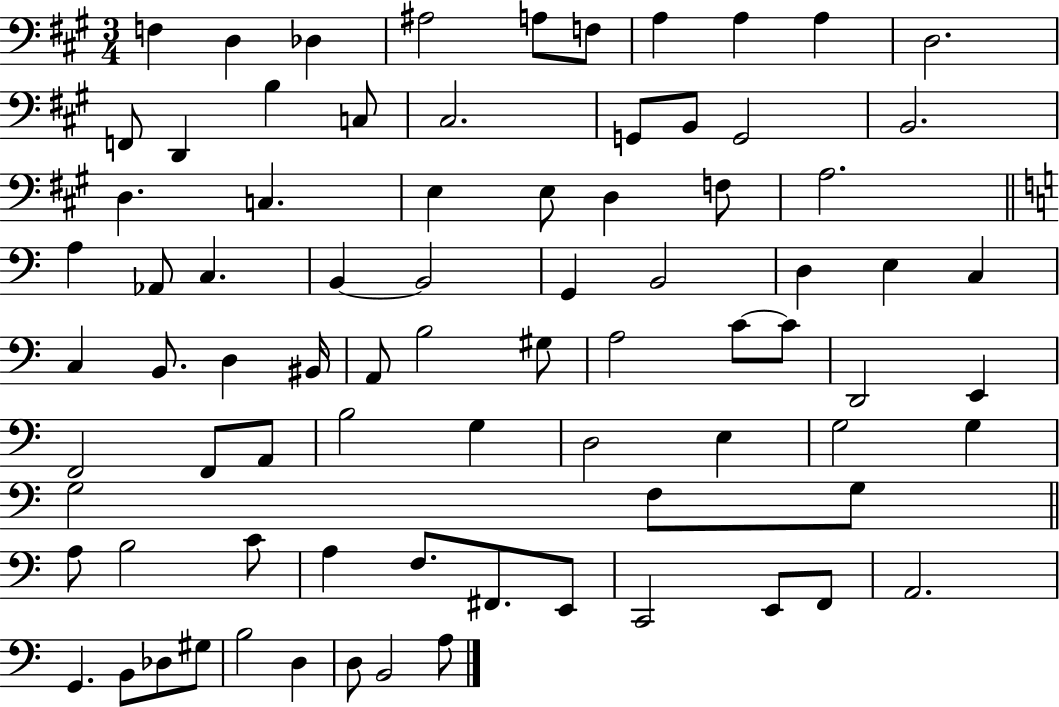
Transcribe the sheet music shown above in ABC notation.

X:1
T:
M:3/4
L:1/8
K:A clef=bass
=F,2 D,2 _D,2 | ^A,4 =A, =F, | A,2 A,2 A,2 | D,6 |
=F,, D,,2 B,2 =C, | C,6 | =G,, B,, =G,,4 | B,,6 |
D,3 =C,3 | E,2 E, D,2 =F, | A,6 ||
K:Am clef=bass
A,2 _A,, C,3 | B,,2- B,,4 | G,,2 B,,4 | D,2 E,2 C,2 |
C,2 B,,3/2 D,2 ^B,,/2 | A,, B,4 ^G, | A,4 C- C | D,,4 E,,2 |
F,,4 F,, A,, | B,4 G,2 | D,4 E,2 | G,4 G,2 |
G,4 F, G, ||
K:C clef=bass
A, B,4 C | A,2 F,3/2 ^F,,3/2 E,, | C,,4 E,, F,, | A,,6 |
G,,3 B,, _D, ^G, | B,4 D,2 | D, B,,4 A, |]